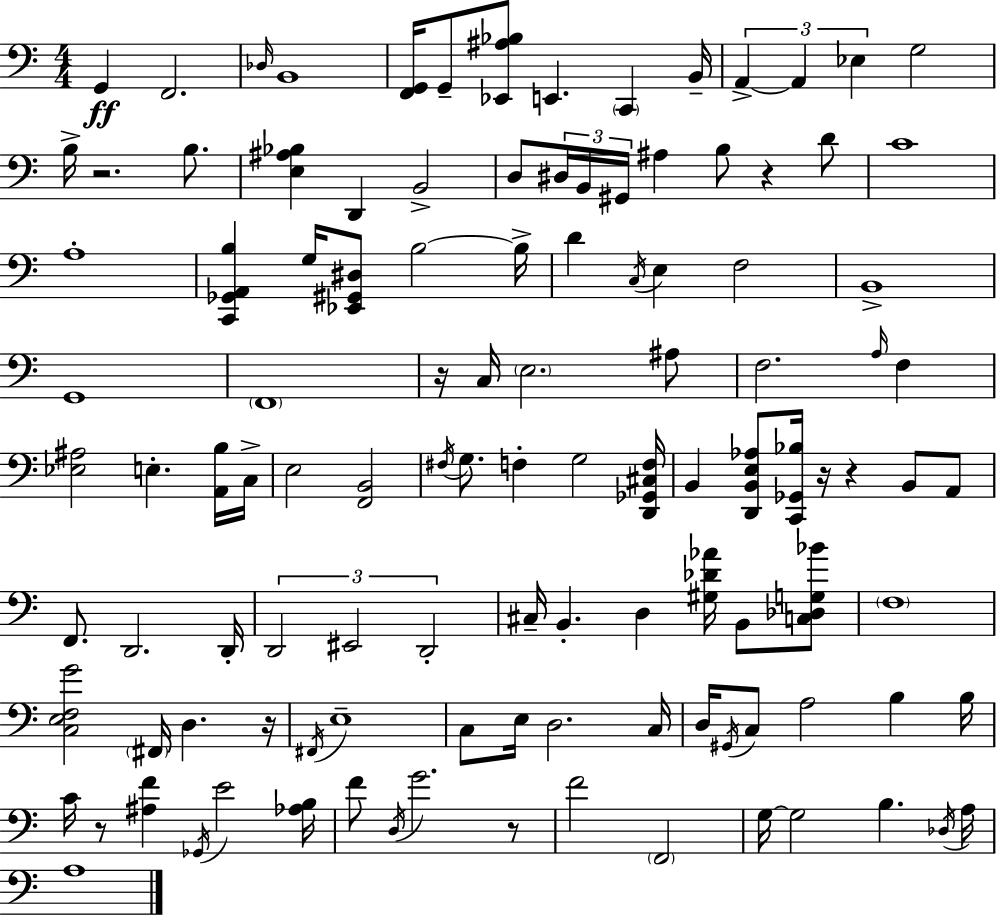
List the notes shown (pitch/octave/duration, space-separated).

G2/q F2/h. {Db3/s} B2/w [F2,G2]/s G2/e [Eb2,A#3,Bb3]/e E2/q. C2/q B2/s 3(A2/q A2/q Eb3/q) G3/h B3/s R/h. B3/e. [E3,A#3,Bb3]/q D2/q B2/h D3/e 3(D#3/s B2/s G#2/s) A#3/q B3/e R/q D4/e C4/w A3/w [C2,Gb2,A2,B3]/q G3/s [Eb2,G#2,D#3]/e B3/h B3/s D4/q {C3/s} E3/q F3/h B2/w G2/w F2/w R/s C3/s E3/h. A#3/e F3/h. {A3/s} F3/q [Eb3,A#3]/h E3/q. [A2,B3]/s C3/s E3/h [F2,B2]/h {F#3/s} G3/e. F3/q G3/h [D2,Gb2,C#3,F3]/s B2/q [D2,B2,E3,Ab3]/e [C2,Gb2,Bb3]/s R/s R/q B2/e A2/e F2/e. D2/h. D2/s 3(D2/h E#2/h D2/h) C#3/s B2/q. D3/q [G#3,Db4,Ab4]/s B2/e [C3,Db3,G3,Bb4]/e F3/w [C3,E3,F3,G4]/h F#2/s D3/q. R/s {F#2/s} E3/w C3/e E3/s D3/h. C3/s D3/s {G#2/s} C3/e A3/h B3/q B3/s C4/s R/e [A#3,F4]/q {Gb2/s} E4/h [Ab3,B3]/s F4/e {D3/s} G4/h. R/e F4/h F2/h G3/s G3/h B3/q. {Db3/s} A3/s A3/w